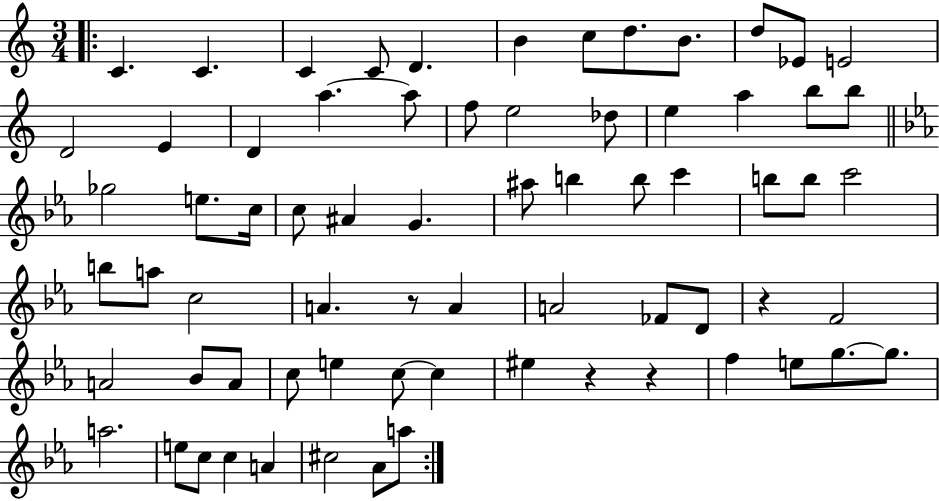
C4/q. C4/q. C4/q C4/e D4/q. B4/q C5/e D5/e. B4/e. D5/e Eb4/e E4/h D4/h E4/q D4/q A5/q. A5/e F5/e E5/h Db5/e E5/q A5/q B5/e B5/e Gb5/h E5/e. C5/s C5/e A#4/q G4/q. A#5/e B5/q B5/e C6/q B5/e B5/e C6/h B5/e A5/e C5/h A4/q. R/e A4/q A4/h Fb4/e D4/e R/q F4/h A4/h Bb4/e A4/e C5/e E5/q C5/e C5/q E#5/q R/q R/q F5/q E5/e G5/e. G5/e. A5/h. E5/e C5/e C5/q A4/q C#5/h Ab4/e A5/e